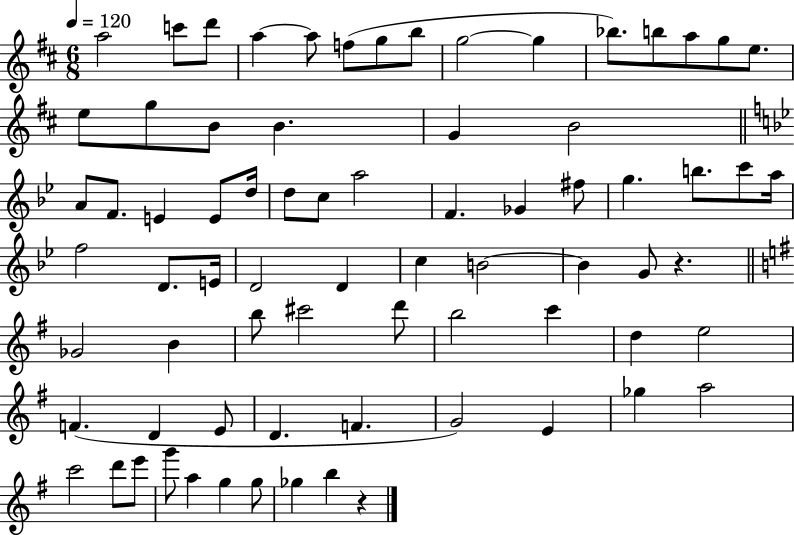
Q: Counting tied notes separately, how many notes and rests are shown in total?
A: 74